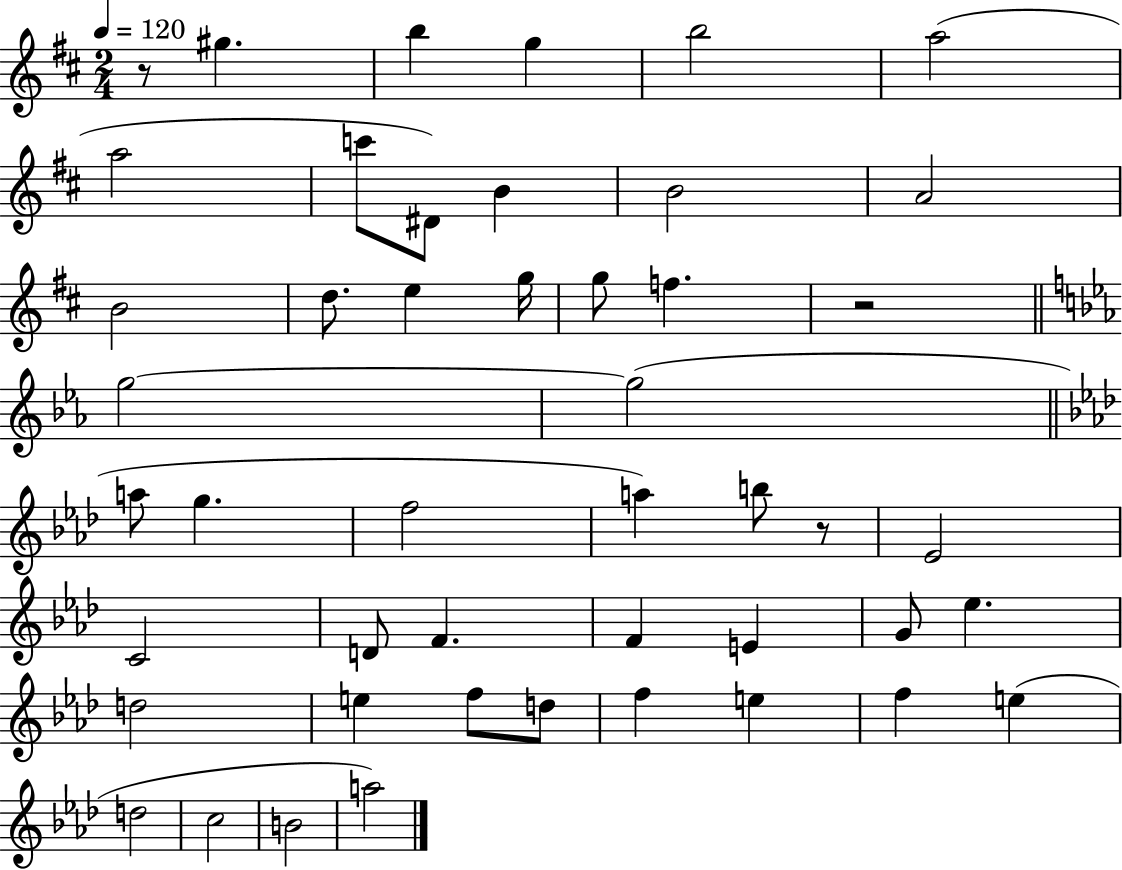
R/e G#5/q. B5/q G5/q B5/h A5/h A5/h C6/e D#4/e B4/q B4/h A4/h B4/h D5/e. E5/q G5/s G5/e F5/q. R/h G5/h G5/h A5/e G5/q. F5/h A5/q B5/e R/e Eb4/h C4/h D4/e F4/q. F4/q E4/q G4/e Eb5/q. D5/h E5/q F5/e D5/e F5/q E5/q F5/q E5/q D5/h C5/h B4/h A5/h